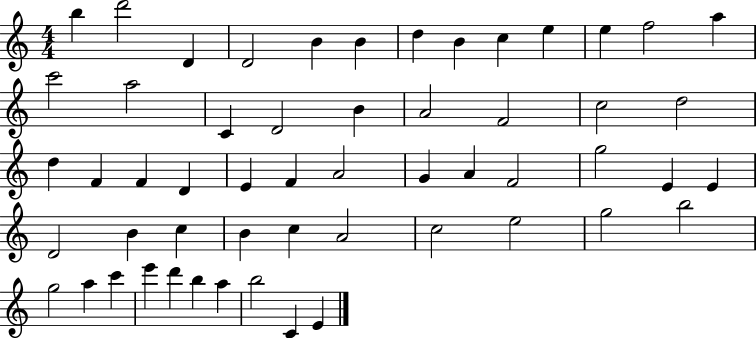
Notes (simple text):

B5/q D6/h D4/q D4/h B4/q B4/q D5/q B4/q C5/q E5/q E5/q F5/h A5/q C6/h A5/h C4/q D4/h B4/q A4/h F4/h C5/h D5/h D5/q F4/q F4/q D4/q E4/q F4/q A4/h G4/q A4/q F4/h G5/h E4/q E4/q D4/h B4/q C5/q B4/q C5/q A4/h C5/h E5/h G5/h B5/h G5/h A5/q C6/q E6/q D6/q B5/q A5/q B5/h C4/q E4/q